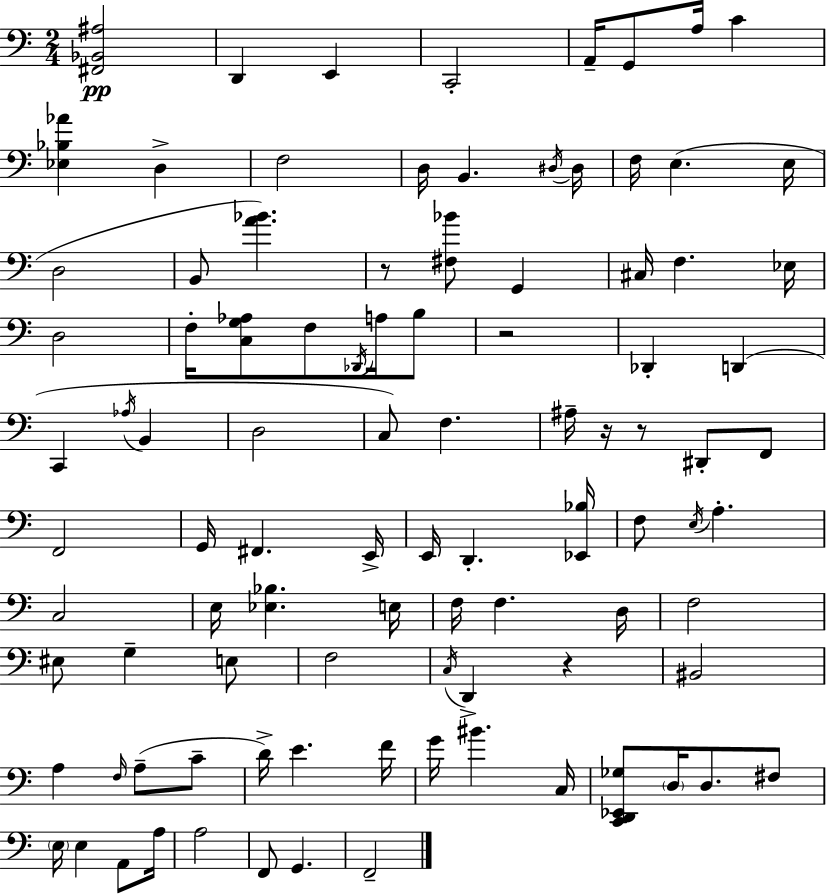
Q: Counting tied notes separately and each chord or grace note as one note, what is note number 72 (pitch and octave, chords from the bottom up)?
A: A3